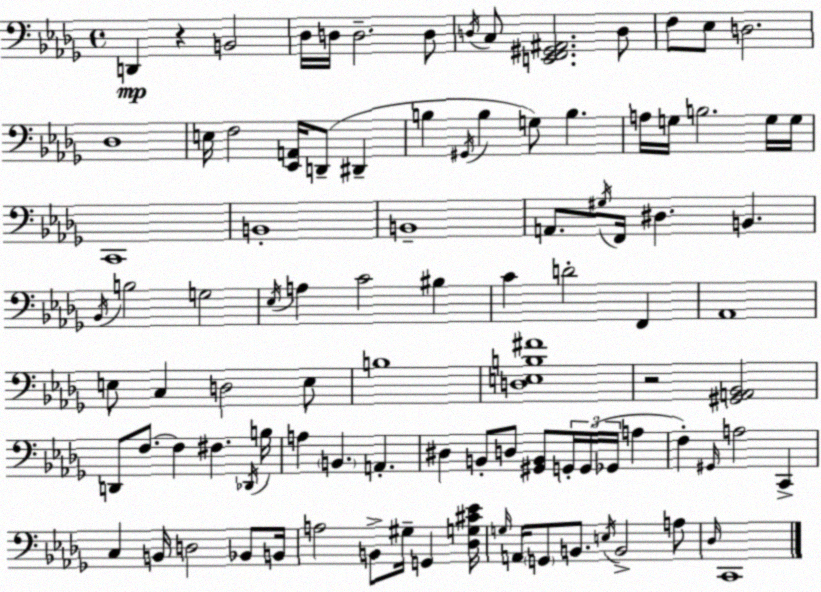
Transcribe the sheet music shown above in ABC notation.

X:1
T:
M:C
L:1/8
K:Bbm clef=bass
!mp!=D,,2 z2 =B,,4 | D,/2 =D,/2 !tenuto!=D,6 =D, | {/=D,/2} C, [=E,,F,,^G,,^A,,]6 =D, | F, E, =D,6 |
D,8 | =E,/2 F,4 [_E,,=A,,]/2 (!tenuto!=D,, !tenuto!^D,,2 | =B,2 {/^G,,/2} =B,2 =G,) =B,3 | =A,/2 =G,/2 =B,6 =G,/2 =G,/2 |
C,,8 | .=B,,8 | !tenuto!=B,,8 | =A,,3/2 {/^G,/2} F,,/2 ^D,3 =B,,3 |
{/B,,/2} =B,4 =G,4 | {/E,/2} =A,2 C4 ^B,2 | C2 .=D4 F,,2 | A,,8 |
=E, C,2 =D,4 =E, | =B,8 | [=D,=E,=B,^F]8 | z4 [^G,,=A,,B,,]4 |
=D,, F,3/2- F,2 ^F,3 {/_D,,/2} =B,/2 | =A,2 =B,,3 .=A,,3 | ^D,2 .=B,, =D, [^G,,=B,,] (3.=G,,/2 (=G,,/2 _G,,/2 =A,2 | .F,2) {^G,,/2} =A,4 !accent!C,,2 |
C,2 =B,,/2 =D,4 _B,, =B,,/2 | =A,4 !accent!=B,, !tenuto!^G,/2 =G,,2 [D,=G,^CE]/2 | {=G,/2} =A,,/2 =G,, =B,,3/2 {/=E,/2} !accent!=B,,4 =A, | {D,/2} C,,8 |]